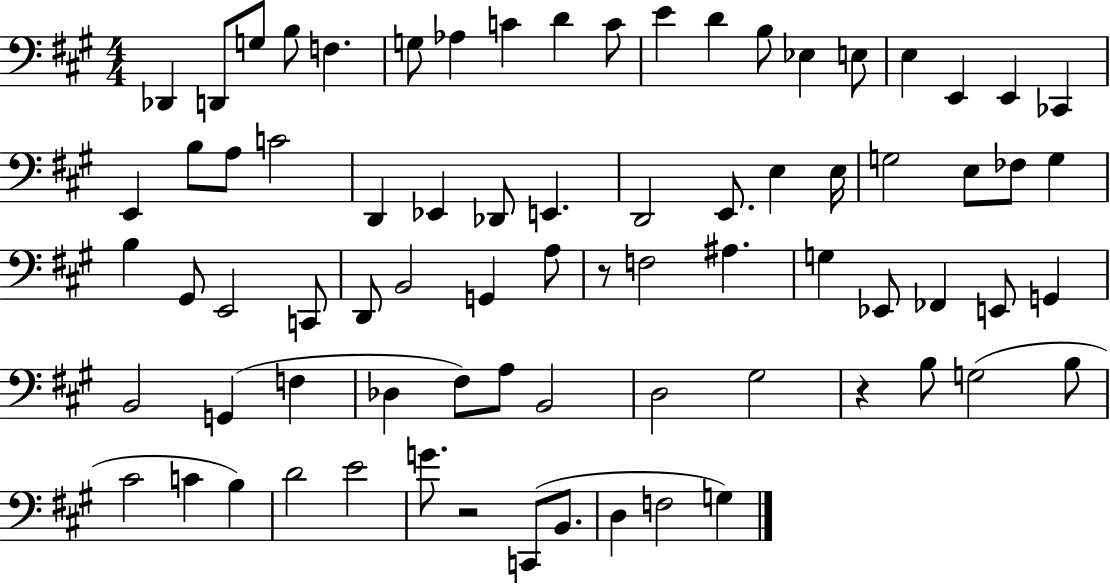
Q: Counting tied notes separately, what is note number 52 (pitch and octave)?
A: G2